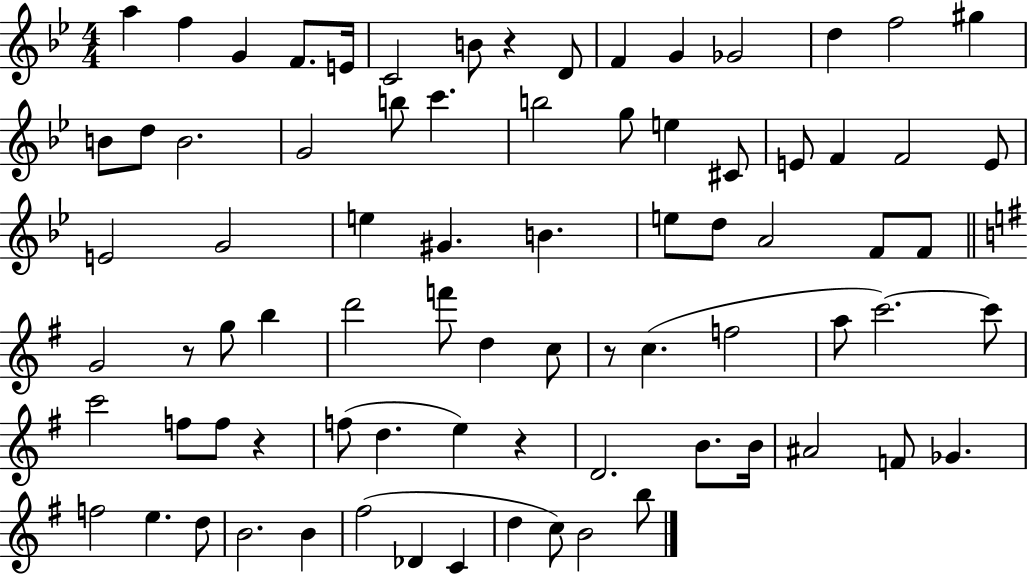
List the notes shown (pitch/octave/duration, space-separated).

A5/q F5/q G4/q F4/e. E4/s C4/h B4/e R/q D4/e F4/q G4/q Gb4/h D5/q F5/h G#5/q B4/e D5/e B4/h. G4/h B5/e C6/q. B5/h G5/e E5/q C#4/e E4/e F4/q F4/h E4/e E4/h G4/h E5/q G#4/q. B4/q. E5/e D5/e A4/h F4/e F4/e G4/h R/e G5/e B5/q D6/h F6/e D5/q C5/e R/e C5/q. F5/h A5/e C6/h. C6/e C6/h F5/e F5/e R/q F5/e D5/q. E5/q R/q D4/h. B4/e. B4/s A#4/h F4/e Gb4/q. F5/h E5/q. D5/e B4/h. B4/q F#5/h Db4/q C4/q D5/q C5/e B4/h B5/e